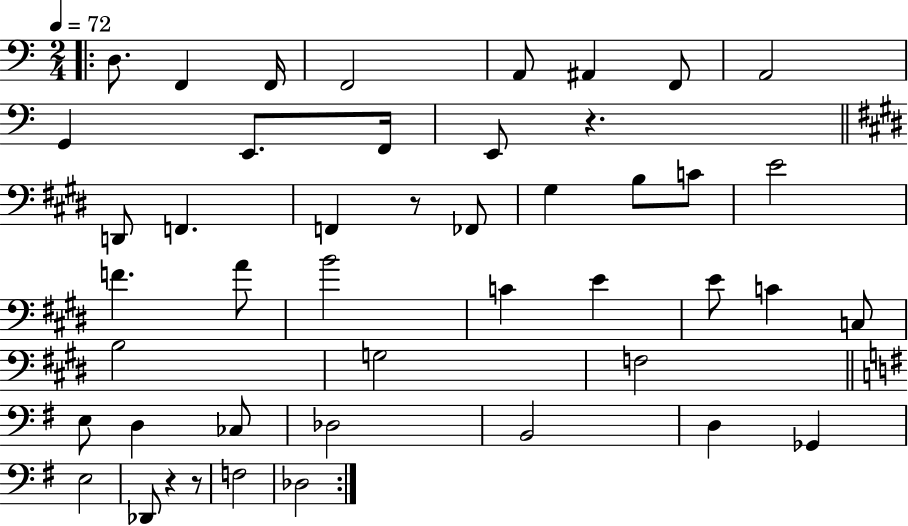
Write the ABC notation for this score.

X:1
T:
M:2/4
L:1/8
Q:1/4=72
K:C clef=bass
|: D,3/2 F,,2 F,,/2 | F,,4 | A,, ^A,,2 F,, | A,,4 |
G,,2 E,,3/2 F,,/2 | E,, z3 ||
K:E clef=bass
=D,, =F,,3 | =F,,2 z _F,, | G,2 B, =C | E4 |
=F3 A | B4 | =C2 E2 | E =C2 =C, |
B,4 | =G,4 | =F,4 ||
K:G clef=bass
E, D,2 _C, | _D,4 | B,,4 | D,2 _G,,2 |
E,4 | _D,, z2 z | =F,4 | _D,4 :|